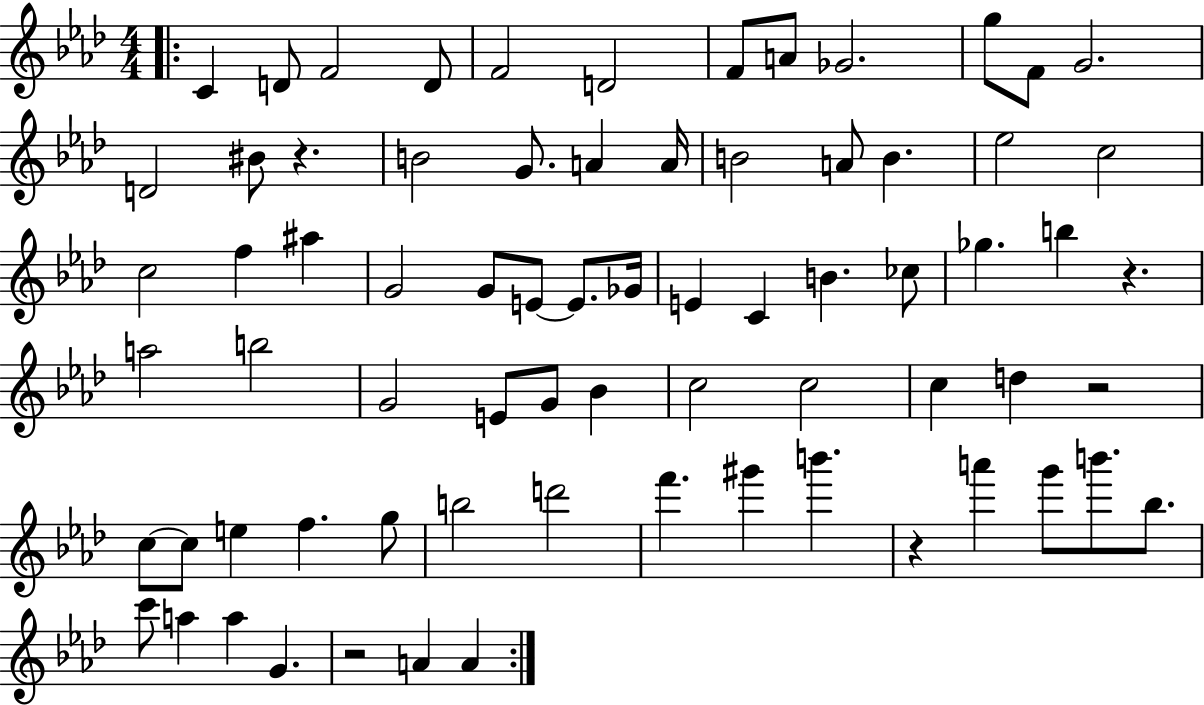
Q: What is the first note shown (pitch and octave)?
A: C4